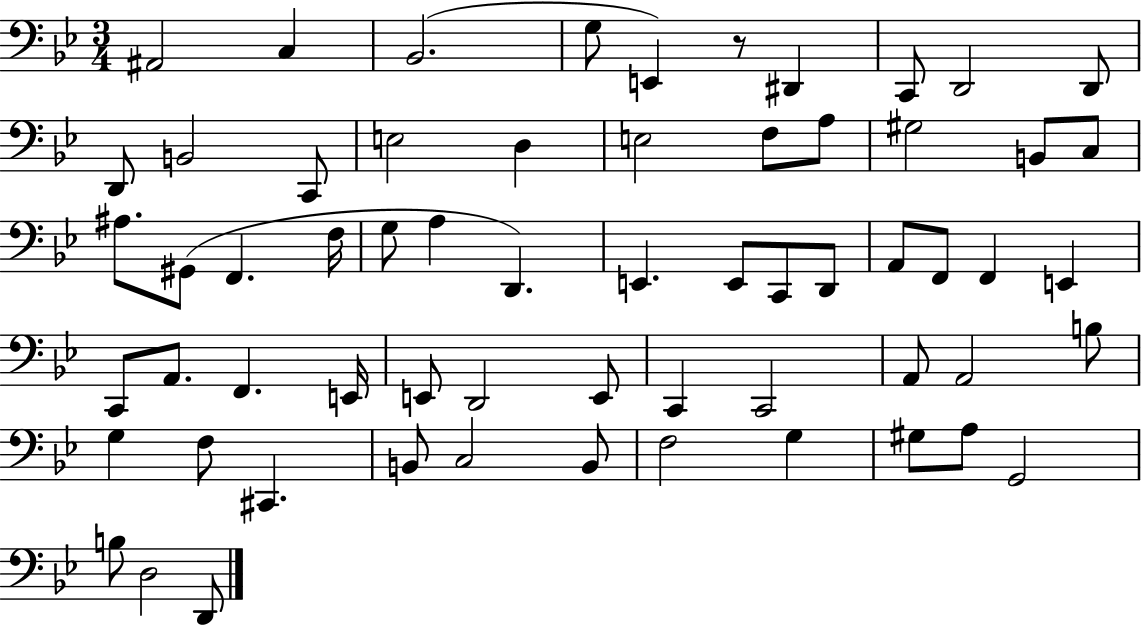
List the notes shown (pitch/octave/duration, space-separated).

A#2/h C3/q Bb2/h. G3/e E2/q R/e D#2/q C2/e D2/h D2/e D2/e B2/h C2/e E3/h D3/q E3/h F3/e A3/e G#3/h B2/e C3/e A#3/e. G#2/e F2/q. F3/s G3/e A3/q D2/q. E2/q. E2/e C2/e D2/e A2/e F2/e F2/q E2/q C2/e A2/e. F2/q. E2/s E2/e D2/h E2/e C2/q C2/h A2/e A2/h B3/e G3/q F3/e C#2/q. B2/e C3/h B2/e F3/h G3/q G#3/e A3/e G2/h B3/e D3/h D2/e